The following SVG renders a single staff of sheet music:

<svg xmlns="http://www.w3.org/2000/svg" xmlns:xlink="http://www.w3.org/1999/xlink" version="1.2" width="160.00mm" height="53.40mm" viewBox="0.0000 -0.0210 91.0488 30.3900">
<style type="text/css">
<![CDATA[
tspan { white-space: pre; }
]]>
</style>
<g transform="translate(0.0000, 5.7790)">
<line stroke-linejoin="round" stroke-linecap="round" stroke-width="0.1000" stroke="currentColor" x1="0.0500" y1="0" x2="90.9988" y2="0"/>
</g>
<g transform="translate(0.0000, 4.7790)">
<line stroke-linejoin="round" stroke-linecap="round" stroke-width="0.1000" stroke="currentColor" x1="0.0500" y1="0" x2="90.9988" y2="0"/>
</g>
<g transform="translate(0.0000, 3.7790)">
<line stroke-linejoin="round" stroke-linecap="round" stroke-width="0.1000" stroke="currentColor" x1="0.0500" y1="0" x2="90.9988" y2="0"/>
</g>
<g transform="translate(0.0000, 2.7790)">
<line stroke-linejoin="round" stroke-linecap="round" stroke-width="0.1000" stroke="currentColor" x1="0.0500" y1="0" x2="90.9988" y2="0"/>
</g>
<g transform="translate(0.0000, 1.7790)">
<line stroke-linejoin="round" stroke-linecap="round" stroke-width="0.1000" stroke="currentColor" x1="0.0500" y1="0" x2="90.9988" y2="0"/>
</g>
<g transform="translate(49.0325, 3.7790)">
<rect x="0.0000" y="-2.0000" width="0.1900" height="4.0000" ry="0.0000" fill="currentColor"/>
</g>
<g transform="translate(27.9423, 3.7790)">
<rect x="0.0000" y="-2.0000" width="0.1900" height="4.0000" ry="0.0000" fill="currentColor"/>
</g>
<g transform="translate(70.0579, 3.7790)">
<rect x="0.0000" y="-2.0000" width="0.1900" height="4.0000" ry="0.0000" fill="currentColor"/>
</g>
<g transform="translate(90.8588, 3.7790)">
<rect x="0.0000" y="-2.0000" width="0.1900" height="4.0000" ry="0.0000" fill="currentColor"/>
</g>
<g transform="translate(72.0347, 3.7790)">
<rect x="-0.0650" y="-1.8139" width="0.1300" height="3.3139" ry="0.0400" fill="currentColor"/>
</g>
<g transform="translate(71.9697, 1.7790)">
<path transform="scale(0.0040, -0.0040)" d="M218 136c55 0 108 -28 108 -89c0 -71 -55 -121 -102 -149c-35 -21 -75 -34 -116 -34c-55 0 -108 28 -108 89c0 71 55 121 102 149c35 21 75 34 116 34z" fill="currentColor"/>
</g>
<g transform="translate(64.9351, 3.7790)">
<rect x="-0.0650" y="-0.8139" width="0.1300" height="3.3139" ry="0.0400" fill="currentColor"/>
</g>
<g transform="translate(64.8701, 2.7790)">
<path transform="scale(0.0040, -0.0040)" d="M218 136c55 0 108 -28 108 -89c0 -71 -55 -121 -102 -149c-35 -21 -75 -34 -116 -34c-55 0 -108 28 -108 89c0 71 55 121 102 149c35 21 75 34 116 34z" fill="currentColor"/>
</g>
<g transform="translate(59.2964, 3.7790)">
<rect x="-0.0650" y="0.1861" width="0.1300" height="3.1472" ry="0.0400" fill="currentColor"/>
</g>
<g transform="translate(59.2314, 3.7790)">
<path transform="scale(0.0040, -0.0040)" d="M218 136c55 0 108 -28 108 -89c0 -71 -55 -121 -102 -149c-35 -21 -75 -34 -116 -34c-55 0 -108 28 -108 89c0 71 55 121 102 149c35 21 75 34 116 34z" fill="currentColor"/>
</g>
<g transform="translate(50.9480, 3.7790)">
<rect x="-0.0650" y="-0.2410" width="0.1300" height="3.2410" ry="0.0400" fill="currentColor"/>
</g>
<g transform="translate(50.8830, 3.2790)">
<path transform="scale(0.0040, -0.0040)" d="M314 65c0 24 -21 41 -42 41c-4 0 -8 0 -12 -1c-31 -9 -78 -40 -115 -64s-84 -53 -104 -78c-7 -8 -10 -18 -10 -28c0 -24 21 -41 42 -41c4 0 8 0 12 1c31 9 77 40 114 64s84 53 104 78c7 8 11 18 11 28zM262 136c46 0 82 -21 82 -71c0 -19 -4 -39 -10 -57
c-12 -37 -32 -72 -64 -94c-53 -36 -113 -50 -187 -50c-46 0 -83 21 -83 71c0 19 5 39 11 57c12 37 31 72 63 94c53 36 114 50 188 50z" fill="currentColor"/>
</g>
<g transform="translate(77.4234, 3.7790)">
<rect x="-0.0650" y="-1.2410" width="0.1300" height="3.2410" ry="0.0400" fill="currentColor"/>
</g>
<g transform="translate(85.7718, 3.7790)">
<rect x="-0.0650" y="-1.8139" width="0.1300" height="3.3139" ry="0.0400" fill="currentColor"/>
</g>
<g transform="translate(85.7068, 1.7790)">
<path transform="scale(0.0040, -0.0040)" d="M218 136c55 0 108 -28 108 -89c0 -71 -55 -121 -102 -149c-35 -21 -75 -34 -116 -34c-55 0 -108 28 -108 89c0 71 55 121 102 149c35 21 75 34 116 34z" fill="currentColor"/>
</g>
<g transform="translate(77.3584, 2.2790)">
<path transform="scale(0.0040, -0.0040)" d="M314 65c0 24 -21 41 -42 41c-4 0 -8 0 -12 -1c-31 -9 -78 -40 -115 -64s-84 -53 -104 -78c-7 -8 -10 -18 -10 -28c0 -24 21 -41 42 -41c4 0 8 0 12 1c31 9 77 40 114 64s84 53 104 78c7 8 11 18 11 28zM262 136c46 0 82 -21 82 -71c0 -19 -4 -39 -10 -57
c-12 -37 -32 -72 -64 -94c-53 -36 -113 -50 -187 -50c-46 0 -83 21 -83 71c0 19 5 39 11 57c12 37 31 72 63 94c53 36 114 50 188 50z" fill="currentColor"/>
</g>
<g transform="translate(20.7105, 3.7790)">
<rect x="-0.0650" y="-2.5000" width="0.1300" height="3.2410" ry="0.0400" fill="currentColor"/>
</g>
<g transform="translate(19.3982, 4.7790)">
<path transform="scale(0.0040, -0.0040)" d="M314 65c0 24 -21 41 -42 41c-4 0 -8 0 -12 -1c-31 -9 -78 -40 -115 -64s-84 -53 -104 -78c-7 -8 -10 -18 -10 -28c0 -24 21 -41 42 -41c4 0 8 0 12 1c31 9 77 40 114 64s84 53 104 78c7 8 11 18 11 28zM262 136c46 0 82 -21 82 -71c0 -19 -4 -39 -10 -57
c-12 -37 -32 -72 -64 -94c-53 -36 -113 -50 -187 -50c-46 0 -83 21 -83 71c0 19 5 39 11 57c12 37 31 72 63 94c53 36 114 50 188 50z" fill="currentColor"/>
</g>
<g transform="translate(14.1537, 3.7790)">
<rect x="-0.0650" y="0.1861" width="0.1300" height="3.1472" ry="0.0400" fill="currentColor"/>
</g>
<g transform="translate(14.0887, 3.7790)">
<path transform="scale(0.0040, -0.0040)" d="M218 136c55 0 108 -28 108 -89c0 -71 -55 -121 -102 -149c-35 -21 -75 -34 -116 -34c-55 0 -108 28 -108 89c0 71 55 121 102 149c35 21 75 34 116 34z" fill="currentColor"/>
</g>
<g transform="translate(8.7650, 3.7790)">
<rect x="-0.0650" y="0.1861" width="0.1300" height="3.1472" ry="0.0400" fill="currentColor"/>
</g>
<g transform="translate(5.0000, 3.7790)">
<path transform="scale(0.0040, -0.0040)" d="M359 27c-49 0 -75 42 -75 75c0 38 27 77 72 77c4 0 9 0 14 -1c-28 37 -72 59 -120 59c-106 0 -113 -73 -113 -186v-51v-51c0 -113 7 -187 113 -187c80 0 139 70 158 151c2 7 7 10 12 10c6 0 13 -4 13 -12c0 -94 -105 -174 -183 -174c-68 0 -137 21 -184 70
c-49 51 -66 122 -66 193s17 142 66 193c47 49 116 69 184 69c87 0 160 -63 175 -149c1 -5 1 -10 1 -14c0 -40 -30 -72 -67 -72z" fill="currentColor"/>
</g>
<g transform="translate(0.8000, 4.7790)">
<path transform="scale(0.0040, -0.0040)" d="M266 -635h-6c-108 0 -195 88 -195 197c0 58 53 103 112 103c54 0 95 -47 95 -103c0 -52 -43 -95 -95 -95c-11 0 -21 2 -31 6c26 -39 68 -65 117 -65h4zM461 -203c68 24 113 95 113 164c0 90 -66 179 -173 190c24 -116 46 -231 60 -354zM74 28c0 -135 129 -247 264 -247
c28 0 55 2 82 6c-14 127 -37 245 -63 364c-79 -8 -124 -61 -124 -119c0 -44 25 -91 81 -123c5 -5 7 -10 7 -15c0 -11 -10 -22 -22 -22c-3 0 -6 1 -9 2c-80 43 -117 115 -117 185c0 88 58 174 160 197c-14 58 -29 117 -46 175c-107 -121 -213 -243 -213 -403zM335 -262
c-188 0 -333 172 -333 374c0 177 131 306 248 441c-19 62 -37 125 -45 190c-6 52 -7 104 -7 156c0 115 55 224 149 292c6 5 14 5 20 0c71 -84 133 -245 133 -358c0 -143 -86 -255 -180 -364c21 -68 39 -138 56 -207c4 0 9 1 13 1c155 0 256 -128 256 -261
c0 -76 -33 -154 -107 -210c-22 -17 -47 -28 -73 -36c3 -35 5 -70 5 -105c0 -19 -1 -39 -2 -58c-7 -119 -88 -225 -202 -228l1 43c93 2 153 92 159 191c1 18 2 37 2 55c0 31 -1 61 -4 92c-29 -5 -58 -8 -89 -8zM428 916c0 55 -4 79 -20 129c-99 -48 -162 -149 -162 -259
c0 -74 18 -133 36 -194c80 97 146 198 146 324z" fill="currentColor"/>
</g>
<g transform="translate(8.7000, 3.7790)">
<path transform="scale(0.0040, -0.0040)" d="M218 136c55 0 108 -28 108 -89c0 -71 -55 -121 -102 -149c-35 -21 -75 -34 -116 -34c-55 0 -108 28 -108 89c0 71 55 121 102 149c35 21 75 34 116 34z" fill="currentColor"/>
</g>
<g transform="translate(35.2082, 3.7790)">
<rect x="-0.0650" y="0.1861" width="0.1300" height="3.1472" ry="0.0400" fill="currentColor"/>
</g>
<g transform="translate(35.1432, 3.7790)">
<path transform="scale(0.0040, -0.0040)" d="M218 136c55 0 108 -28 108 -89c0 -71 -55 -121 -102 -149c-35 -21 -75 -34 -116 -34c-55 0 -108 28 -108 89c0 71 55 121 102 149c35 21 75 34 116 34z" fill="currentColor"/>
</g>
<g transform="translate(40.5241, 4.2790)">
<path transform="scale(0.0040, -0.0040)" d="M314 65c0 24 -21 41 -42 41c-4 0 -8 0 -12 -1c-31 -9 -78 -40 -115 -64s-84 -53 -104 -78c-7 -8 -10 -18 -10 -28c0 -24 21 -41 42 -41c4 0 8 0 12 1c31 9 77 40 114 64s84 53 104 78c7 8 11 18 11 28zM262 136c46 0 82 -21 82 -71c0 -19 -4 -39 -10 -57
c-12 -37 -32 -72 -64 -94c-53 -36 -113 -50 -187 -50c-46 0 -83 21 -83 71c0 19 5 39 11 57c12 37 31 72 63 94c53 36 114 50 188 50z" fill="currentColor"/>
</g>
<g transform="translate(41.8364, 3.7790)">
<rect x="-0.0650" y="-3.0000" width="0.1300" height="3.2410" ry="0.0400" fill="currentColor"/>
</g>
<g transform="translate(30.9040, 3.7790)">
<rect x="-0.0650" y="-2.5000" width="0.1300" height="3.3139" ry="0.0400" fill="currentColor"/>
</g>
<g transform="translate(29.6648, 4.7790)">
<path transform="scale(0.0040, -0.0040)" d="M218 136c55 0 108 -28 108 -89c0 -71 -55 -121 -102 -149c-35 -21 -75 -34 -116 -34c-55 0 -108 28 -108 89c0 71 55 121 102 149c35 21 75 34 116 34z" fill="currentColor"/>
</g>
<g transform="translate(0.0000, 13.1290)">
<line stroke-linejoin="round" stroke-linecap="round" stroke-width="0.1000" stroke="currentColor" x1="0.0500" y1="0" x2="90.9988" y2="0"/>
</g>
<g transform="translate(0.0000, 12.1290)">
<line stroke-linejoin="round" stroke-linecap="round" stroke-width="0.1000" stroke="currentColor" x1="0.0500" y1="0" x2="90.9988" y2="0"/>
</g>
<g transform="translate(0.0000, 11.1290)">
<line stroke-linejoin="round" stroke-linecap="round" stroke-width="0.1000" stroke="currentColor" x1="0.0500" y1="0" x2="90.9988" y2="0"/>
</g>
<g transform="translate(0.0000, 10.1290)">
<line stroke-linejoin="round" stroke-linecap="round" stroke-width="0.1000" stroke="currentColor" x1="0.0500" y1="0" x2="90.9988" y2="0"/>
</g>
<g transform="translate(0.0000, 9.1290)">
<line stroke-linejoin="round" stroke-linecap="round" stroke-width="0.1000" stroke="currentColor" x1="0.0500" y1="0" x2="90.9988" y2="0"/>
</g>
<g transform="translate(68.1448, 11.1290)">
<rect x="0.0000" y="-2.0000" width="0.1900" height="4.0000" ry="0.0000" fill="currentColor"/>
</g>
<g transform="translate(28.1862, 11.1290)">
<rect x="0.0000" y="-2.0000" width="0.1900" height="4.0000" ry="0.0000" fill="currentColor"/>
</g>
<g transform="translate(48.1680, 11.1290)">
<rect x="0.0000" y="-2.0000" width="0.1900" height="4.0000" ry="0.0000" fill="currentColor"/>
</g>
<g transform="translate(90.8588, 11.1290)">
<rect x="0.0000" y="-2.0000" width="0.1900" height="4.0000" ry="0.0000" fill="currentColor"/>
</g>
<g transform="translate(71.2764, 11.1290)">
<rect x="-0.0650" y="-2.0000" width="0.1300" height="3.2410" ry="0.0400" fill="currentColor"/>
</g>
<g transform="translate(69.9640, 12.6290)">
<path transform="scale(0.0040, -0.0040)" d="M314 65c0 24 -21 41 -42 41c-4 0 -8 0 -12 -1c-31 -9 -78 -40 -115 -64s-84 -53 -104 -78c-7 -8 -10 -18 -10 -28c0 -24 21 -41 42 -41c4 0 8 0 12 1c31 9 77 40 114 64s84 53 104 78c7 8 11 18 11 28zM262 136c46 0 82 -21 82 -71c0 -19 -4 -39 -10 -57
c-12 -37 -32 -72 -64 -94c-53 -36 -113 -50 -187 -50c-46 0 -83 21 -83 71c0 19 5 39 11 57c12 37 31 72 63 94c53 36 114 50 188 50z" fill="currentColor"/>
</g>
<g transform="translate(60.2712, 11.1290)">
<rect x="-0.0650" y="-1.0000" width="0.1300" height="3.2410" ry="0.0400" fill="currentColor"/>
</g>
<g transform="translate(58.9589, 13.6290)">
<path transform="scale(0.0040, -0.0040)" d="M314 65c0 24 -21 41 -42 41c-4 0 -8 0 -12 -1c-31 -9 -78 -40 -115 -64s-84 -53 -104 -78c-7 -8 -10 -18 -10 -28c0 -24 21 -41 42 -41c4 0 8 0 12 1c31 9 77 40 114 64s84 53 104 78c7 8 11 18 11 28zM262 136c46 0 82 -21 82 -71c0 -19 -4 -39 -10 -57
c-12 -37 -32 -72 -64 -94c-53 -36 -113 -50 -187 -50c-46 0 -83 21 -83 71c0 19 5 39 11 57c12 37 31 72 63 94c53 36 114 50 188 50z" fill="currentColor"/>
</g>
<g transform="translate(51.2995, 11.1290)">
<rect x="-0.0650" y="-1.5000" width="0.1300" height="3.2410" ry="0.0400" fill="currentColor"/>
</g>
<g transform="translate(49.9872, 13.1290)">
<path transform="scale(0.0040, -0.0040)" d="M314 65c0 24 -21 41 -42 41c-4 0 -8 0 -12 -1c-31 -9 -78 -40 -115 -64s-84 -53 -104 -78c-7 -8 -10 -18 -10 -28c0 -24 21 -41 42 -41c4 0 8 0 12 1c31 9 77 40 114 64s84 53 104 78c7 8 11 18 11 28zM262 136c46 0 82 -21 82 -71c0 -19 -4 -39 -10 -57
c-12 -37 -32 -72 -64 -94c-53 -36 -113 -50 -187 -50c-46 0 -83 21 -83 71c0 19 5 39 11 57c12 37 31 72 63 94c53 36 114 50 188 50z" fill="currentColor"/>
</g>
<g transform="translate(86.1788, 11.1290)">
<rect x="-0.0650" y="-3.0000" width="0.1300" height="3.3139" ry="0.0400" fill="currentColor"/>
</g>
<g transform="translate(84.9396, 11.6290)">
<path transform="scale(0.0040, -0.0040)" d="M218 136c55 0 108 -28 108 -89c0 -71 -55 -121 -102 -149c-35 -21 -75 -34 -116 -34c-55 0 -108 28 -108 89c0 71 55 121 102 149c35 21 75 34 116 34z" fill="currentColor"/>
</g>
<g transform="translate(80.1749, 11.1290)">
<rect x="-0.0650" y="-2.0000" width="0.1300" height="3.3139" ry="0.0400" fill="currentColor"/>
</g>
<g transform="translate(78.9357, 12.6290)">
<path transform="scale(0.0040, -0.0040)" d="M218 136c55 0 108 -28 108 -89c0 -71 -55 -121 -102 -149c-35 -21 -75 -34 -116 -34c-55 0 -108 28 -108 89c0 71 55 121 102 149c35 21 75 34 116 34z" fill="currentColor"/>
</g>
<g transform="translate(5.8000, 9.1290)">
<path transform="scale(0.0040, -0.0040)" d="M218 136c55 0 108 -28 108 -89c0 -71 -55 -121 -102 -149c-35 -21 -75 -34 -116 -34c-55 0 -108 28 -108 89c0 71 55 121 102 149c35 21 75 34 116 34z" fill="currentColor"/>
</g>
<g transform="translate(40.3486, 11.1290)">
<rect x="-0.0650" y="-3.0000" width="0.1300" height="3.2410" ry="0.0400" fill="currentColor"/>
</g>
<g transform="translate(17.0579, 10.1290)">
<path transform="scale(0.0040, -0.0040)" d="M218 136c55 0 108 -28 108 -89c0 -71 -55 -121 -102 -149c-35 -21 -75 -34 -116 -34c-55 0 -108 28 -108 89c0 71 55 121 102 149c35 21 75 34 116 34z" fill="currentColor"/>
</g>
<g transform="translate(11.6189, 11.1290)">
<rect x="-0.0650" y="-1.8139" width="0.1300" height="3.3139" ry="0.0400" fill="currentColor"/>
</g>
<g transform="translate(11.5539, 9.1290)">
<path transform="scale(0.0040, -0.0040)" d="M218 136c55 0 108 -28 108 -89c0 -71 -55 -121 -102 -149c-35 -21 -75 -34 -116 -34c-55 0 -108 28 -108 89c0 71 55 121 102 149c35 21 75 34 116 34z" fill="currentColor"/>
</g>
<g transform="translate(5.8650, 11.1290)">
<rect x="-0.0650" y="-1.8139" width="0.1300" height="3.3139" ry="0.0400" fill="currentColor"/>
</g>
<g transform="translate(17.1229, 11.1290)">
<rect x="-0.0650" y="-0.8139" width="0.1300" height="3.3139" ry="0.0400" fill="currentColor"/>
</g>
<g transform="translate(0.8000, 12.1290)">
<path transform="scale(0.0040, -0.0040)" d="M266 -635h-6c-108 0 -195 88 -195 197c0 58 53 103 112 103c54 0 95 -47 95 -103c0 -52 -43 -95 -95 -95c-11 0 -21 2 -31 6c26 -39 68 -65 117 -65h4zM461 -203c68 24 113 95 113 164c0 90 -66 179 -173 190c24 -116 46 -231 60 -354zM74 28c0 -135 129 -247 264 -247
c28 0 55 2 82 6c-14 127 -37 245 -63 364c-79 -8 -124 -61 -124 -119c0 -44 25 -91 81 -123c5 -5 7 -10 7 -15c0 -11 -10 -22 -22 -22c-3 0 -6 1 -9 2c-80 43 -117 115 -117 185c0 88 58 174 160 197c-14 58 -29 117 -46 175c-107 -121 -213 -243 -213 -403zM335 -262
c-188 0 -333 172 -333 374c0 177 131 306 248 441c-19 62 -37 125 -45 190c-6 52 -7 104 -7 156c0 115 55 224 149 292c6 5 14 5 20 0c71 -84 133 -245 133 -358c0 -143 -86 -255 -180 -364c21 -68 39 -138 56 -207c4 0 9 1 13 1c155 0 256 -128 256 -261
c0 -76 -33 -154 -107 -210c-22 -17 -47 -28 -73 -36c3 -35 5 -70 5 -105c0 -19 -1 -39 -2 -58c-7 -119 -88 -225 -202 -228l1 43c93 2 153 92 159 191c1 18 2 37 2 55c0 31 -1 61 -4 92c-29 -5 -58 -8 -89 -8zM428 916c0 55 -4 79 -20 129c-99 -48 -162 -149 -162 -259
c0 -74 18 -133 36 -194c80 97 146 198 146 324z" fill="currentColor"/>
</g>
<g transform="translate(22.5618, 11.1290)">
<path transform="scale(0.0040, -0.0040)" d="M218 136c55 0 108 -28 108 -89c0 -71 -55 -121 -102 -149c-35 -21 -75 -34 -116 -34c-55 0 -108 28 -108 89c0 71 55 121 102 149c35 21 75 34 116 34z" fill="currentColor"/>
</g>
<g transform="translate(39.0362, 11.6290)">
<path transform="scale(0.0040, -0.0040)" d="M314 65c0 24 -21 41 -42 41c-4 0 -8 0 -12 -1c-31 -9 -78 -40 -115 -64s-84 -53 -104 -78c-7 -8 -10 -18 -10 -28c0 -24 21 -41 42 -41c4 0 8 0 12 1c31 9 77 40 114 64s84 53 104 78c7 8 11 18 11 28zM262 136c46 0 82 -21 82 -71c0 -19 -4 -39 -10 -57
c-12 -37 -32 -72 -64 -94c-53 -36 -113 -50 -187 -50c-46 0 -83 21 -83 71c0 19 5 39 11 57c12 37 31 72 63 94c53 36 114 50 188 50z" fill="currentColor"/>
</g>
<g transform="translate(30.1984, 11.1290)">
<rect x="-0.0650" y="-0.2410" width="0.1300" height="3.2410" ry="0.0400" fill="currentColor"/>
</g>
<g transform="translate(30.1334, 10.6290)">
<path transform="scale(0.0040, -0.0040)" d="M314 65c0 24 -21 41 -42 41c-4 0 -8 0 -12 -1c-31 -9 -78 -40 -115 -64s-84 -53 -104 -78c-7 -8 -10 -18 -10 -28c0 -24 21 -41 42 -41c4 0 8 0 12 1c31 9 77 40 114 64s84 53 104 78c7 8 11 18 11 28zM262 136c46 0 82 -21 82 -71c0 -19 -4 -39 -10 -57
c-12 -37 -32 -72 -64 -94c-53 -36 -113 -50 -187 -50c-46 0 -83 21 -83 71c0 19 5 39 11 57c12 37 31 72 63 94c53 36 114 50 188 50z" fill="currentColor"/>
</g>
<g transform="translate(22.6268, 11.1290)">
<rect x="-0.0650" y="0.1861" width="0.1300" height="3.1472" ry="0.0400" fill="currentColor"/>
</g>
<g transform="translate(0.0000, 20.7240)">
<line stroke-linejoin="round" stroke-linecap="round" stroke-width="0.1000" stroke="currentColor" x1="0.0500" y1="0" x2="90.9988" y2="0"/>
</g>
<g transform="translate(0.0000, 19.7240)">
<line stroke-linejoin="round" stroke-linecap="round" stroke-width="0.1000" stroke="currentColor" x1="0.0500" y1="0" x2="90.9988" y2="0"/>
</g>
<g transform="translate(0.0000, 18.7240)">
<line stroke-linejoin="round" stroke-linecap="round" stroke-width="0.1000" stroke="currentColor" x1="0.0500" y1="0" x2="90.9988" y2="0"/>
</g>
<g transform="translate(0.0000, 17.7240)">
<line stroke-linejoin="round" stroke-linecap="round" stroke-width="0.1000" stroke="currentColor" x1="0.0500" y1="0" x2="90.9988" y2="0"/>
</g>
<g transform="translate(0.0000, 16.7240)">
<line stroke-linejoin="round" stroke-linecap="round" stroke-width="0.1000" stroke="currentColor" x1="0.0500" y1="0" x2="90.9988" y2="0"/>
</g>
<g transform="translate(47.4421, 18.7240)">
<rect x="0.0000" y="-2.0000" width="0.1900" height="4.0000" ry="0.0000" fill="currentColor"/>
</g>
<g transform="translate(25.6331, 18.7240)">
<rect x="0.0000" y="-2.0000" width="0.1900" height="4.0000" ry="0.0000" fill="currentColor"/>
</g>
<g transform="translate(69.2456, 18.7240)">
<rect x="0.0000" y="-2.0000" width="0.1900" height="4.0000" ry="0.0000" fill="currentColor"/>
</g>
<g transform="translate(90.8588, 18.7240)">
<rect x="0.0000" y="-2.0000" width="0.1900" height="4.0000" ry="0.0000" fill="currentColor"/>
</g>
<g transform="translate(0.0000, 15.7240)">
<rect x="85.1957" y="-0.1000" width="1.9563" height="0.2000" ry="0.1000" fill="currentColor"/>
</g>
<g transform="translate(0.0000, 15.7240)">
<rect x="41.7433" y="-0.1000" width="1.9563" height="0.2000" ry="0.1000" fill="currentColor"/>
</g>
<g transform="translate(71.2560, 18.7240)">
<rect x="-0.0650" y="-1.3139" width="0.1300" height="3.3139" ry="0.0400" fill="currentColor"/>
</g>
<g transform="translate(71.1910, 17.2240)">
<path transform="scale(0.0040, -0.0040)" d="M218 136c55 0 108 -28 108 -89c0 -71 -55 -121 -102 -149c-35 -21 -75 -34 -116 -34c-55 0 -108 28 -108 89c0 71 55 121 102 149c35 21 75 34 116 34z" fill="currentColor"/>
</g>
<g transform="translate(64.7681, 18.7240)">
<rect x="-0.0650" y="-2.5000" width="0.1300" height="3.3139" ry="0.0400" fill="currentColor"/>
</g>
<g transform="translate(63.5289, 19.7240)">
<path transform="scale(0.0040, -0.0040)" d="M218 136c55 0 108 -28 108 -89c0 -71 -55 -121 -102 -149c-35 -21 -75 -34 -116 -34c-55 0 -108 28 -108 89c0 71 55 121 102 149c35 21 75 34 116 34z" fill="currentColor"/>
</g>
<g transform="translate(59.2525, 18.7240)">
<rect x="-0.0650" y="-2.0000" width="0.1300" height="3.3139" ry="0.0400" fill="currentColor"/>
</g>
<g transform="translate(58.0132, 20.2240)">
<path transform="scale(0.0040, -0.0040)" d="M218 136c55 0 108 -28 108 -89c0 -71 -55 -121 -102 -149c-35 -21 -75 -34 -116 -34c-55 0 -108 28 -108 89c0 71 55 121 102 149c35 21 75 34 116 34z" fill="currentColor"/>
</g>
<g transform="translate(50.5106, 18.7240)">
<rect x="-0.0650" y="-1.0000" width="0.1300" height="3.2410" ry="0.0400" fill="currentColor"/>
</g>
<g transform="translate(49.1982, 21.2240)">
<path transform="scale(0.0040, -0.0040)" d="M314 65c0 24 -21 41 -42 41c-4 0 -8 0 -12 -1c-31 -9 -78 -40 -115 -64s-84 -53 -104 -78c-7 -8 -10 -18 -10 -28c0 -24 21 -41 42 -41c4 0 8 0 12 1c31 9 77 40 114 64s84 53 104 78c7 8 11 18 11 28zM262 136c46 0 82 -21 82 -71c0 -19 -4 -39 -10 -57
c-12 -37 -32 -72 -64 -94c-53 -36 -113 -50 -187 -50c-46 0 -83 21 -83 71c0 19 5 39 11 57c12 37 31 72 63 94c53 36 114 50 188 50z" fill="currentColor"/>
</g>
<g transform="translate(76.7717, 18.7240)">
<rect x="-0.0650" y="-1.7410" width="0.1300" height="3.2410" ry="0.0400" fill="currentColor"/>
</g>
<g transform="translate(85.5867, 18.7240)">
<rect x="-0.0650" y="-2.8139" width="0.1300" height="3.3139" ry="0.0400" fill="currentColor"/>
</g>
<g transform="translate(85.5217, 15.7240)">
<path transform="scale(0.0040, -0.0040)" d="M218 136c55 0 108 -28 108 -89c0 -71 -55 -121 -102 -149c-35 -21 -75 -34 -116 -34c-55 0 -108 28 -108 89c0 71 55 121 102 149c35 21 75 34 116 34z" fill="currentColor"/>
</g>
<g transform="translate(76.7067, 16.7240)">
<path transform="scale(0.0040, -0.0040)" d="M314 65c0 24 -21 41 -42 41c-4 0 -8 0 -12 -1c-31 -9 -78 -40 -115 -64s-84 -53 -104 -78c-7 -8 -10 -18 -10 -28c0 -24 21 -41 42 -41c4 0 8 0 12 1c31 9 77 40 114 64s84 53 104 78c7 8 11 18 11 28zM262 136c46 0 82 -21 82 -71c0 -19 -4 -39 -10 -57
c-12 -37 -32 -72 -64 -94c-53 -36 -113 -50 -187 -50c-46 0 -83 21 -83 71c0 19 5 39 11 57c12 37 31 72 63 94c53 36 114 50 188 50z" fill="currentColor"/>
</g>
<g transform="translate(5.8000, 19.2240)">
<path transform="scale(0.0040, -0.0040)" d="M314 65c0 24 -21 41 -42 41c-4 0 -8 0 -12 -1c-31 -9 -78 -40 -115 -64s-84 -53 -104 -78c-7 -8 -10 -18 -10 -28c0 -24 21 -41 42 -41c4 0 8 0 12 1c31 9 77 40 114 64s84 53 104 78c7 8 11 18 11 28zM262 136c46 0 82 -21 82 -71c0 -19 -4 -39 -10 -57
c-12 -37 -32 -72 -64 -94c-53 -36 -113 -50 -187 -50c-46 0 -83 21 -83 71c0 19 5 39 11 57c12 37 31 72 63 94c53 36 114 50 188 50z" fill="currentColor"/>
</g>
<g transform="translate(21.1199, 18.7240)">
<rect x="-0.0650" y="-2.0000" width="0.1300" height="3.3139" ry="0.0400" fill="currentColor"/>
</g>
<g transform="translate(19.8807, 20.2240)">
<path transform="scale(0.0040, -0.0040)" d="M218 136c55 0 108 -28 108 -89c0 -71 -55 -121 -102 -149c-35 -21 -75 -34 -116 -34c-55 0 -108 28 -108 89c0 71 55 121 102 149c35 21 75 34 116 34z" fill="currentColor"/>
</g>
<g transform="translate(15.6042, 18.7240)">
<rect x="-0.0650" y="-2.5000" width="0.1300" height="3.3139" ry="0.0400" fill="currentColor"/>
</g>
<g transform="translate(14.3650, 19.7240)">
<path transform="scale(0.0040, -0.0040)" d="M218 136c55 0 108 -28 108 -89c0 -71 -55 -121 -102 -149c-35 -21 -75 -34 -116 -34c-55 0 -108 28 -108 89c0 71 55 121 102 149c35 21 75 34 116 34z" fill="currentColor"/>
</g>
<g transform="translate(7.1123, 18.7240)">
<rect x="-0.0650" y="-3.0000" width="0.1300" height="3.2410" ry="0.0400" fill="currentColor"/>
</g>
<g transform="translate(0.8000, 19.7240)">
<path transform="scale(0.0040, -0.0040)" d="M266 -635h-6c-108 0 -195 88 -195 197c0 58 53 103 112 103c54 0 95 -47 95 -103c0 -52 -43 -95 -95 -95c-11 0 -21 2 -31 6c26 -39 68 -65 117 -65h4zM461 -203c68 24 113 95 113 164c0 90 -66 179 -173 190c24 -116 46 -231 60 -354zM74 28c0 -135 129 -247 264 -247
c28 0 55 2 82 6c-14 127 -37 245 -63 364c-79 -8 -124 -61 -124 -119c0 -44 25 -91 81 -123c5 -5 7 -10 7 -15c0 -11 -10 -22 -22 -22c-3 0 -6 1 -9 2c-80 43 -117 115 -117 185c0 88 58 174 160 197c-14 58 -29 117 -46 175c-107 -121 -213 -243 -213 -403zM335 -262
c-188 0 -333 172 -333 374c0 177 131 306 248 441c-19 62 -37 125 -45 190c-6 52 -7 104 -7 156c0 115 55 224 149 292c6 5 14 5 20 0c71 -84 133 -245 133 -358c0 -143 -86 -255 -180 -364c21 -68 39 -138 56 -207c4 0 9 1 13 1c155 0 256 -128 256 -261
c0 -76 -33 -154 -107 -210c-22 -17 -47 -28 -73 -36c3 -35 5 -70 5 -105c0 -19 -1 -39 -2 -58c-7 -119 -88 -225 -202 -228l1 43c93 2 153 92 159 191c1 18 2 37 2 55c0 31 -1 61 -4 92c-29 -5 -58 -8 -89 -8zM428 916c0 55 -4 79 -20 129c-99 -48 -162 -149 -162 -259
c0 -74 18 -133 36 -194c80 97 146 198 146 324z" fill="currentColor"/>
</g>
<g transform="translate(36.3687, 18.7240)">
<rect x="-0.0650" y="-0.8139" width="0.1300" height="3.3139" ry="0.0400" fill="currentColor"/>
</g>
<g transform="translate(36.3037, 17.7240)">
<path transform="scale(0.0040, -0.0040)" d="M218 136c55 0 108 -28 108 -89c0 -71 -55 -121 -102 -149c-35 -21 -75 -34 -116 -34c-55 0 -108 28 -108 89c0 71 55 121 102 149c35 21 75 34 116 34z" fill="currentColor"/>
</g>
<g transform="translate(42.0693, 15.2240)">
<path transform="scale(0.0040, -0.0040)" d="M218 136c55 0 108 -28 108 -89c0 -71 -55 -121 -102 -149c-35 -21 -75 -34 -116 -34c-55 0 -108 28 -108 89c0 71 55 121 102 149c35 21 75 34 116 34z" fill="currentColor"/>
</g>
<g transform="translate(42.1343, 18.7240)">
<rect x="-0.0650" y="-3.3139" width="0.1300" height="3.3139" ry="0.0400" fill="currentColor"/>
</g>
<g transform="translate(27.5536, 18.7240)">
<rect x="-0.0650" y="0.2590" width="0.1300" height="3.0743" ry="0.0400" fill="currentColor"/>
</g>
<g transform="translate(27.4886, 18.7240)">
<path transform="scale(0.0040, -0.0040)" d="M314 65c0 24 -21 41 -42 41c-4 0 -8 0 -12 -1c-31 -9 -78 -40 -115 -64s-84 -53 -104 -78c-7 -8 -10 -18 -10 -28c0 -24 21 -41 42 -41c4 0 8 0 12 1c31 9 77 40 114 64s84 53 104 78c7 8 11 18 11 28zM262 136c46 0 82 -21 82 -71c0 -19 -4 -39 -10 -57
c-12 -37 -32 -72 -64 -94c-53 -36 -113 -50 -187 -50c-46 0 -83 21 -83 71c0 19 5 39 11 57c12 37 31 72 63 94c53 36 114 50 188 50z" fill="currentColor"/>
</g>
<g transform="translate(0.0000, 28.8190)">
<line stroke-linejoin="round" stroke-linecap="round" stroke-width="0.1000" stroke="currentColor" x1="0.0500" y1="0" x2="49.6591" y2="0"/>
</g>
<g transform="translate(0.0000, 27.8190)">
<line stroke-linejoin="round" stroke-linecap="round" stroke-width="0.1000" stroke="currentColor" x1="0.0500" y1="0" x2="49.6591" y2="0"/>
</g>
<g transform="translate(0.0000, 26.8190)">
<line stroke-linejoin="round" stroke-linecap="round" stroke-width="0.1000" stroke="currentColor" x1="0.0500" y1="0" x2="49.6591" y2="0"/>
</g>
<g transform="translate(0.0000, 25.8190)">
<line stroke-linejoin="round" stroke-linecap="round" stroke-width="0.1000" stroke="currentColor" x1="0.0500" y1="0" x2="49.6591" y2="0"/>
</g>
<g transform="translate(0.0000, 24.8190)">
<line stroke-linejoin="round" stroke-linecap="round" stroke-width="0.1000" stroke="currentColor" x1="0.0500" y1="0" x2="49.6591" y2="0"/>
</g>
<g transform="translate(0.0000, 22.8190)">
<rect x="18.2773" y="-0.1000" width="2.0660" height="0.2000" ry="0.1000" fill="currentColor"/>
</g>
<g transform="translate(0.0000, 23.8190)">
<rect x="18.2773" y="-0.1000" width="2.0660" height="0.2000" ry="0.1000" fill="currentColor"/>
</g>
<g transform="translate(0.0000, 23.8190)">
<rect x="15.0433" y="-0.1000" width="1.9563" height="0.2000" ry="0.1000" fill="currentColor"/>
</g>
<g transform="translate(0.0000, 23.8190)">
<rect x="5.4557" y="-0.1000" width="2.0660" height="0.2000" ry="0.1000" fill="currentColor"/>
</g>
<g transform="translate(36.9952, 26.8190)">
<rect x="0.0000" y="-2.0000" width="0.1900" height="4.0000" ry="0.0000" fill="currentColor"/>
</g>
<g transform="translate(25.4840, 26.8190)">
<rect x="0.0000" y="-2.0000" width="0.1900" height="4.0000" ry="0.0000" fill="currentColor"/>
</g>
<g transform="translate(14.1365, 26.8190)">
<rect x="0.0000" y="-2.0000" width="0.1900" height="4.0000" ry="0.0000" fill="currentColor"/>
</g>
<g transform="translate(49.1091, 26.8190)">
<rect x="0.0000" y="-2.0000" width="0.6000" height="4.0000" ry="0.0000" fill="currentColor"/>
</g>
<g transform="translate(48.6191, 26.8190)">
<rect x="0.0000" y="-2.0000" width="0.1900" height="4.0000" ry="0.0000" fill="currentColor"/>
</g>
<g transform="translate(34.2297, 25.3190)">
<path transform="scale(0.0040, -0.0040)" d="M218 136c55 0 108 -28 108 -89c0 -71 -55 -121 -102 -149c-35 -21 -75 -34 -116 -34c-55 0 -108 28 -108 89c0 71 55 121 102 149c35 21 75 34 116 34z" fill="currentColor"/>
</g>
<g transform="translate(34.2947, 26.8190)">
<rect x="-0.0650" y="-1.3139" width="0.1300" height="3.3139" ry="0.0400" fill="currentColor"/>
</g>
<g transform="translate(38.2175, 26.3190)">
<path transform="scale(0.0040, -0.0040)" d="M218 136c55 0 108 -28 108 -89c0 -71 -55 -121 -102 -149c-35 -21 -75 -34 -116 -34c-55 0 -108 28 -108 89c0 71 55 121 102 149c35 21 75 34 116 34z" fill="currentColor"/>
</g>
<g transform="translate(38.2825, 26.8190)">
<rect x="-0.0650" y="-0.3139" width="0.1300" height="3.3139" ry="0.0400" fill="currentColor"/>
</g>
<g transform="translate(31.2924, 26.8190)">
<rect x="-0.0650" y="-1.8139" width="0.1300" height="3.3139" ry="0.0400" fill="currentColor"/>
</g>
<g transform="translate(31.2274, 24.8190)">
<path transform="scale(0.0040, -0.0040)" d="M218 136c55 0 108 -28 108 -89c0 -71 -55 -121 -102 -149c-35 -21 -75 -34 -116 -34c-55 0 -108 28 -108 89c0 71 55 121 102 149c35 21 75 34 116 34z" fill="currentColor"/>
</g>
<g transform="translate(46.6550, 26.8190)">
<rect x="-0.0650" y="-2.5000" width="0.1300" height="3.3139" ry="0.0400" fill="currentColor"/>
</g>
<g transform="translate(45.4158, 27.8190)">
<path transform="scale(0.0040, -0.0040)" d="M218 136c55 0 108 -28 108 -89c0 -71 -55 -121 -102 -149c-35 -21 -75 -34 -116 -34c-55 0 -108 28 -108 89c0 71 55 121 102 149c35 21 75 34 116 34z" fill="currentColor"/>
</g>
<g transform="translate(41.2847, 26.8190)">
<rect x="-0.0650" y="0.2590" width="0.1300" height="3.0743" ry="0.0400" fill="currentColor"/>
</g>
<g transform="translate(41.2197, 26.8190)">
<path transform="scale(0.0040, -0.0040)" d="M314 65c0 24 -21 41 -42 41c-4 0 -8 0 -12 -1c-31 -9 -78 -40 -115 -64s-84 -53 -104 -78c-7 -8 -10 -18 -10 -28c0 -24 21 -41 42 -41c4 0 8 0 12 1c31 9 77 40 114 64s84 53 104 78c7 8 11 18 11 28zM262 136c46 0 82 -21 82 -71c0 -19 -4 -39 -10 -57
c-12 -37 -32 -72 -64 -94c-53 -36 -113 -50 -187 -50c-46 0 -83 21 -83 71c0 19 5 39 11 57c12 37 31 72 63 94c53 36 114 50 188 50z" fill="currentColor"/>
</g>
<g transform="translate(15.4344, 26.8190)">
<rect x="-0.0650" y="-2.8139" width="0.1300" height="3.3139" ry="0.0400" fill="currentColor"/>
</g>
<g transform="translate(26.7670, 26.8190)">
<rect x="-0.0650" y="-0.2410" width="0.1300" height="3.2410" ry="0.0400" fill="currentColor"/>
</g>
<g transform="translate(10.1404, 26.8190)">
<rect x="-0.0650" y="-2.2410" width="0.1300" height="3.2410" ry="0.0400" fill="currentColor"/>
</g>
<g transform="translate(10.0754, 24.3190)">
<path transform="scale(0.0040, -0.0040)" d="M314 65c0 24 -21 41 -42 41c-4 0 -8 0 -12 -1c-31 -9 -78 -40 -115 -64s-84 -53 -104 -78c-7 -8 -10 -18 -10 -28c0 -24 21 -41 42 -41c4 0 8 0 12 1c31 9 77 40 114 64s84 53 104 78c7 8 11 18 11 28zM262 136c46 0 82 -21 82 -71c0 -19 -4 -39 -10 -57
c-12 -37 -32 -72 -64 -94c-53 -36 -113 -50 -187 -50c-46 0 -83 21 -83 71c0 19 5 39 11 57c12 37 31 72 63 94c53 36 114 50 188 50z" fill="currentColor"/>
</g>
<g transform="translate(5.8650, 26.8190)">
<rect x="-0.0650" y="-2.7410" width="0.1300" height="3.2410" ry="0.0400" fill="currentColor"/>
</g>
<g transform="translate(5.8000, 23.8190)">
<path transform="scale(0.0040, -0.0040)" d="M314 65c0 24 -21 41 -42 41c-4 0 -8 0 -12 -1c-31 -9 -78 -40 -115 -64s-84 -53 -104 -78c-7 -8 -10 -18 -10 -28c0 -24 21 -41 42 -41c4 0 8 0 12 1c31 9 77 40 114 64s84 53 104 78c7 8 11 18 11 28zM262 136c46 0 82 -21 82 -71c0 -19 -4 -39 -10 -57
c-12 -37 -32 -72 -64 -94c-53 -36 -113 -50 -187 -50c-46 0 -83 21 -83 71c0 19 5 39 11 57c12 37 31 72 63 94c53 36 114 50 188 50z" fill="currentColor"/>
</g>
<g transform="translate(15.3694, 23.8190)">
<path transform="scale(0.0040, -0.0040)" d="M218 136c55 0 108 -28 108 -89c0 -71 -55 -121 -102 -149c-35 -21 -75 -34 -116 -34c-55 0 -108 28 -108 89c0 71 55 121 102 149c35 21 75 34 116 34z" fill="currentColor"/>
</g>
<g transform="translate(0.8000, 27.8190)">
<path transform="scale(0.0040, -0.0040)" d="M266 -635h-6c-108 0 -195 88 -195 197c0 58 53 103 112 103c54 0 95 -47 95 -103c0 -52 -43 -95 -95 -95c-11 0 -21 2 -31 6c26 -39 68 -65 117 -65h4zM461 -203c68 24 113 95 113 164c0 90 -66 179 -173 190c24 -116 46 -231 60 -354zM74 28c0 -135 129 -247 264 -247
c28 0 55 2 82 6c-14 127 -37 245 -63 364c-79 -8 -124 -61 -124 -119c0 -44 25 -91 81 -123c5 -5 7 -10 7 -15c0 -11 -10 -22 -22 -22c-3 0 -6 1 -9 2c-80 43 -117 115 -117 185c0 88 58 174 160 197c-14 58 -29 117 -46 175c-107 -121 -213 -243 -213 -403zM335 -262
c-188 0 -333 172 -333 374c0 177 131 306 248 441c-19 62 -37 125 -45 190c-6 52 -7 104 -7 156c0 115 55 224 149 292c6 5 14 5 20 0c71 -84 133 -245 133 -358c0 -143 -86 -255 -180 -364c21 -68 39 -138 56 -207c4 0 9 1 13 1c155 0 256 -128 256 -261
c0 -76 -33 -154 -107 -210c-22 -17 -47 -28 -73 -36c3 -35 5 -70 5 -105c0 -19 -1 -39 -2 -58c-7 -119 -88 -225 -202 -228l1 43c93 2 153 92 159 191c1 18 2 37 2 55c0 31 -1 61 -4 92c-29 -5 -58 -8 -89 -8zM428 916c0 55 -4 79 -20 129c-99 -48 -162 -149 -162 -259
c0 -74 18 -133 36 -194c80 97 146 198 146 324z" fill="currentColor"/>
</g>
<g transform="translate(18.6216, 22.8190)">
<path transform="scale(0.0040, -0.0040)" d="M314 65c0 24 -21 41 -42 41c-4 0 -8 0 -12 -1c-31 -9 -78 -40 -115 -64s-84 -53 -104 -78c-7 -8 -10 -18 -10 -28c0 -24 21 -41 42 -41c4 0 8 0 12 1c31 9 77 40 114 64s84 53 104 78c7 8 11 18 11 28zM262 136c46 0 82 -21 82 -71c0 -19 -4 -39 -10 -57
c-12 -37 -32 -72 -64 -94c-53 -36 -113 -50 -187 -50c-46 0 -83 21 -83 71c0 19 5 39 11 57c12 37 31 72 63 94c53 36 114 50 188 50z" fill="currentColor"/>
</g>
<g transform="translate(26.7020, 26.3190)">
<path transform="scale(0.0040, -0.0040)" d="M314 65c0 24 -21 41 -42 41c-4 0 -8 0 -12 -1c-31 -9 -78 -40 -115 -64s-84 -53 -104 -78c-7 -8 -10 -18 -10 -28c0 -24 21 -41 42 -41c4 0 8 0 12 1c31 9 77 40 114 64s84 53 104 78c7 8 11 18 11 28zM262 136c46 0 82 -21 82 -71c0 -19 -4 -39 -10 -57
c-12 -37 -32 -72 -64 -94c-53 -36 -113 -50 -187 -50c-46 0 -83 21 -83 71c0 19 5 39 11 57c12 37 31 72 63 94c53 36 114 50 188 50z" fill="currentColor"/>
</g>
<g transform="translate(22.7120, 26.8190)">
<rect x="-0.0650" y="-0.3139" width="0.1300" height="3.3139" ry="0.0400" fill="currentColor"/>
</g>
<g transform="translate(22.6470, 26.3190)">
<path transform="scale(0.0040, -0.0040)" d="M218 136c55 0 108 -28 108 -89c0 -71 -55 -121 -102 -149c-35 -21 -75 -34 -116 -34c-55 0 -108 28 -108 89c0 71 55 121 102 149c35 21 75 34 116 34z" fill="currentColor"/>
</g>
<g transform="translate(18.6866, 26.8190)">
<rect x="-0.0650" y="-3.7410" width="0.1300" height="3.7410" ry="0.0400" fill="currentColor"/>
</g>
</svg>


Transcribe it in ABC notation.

X:1
T:
M:C
L:1/8
K:C
B2 B2 G4 | G2 B2 A4 | c4 B2 d2 | f2 e4 f2 |
f2 f2 d2 B2 | c4 A4 | E4 D4 | F4 F2 A2 |
A4 G2 F2 | B4 d2 b2 | D4 F2 G2 | e2 f4 a2 |
a4 g4 | a2 c'4 c2 | c4 f2 e2 | c2 B4 G2 |]